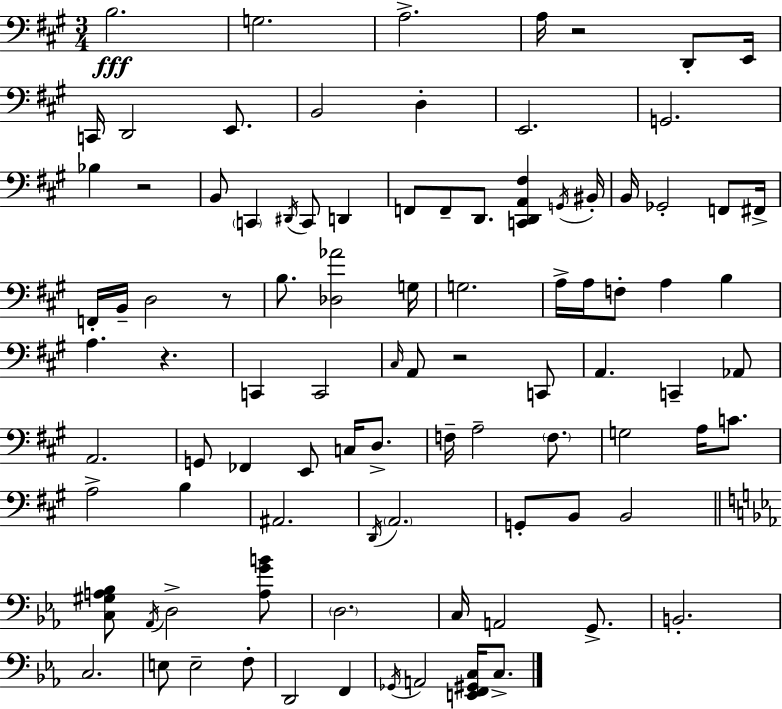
B3/h. G3/h. A3/h. A3/s R/h D2/e E2/s C2/s D2/h E2/e. B2/h D3/q E2/h. G2/h. Bb3/q R/h B2/e C2/q {D#2/s} C2/e D2/q F2/e F2/e D2/e. [C2,D2,A2,F#3]/q {G2/s} B#2/s B2/s Gb2/h F2/e F#2/s F2/s B2/s D3/h R/e B3/e. [Db3,Ab4]/h G3/s G3/h. A3/s A3/s F3/e A3/q B3/q A3/q. R/q. C2/q C2/h {C#3/s} A2/e R/h C2/e A2/q. C2/q Ab2/e A2/h. G2/e Fb2/q E2/e C3/s D3/e. F3/s A3/h F3/e. G3/h A3/s C4/e. A3/h B3/q A#2/h. {D2/s} A2/h. G2/e B2/e B2/h [C3,G#3,A3,Bb3]/e {Ab2/s} D3/h [A3,G4,B4]/e D3/h. C3/s A2/h G2/e. B2/h. C3/h. E3/e E3/h F3/e D2/h F2/q {Gb2/s} A2/h [E2,F2,G#2,C3]/s C3/e.